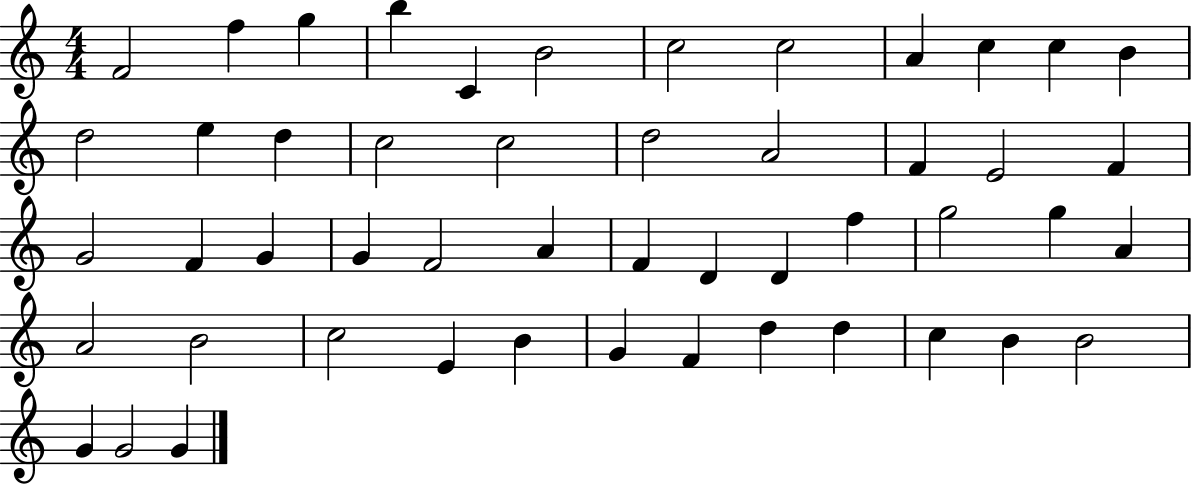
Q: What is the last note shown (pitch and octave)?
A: G4